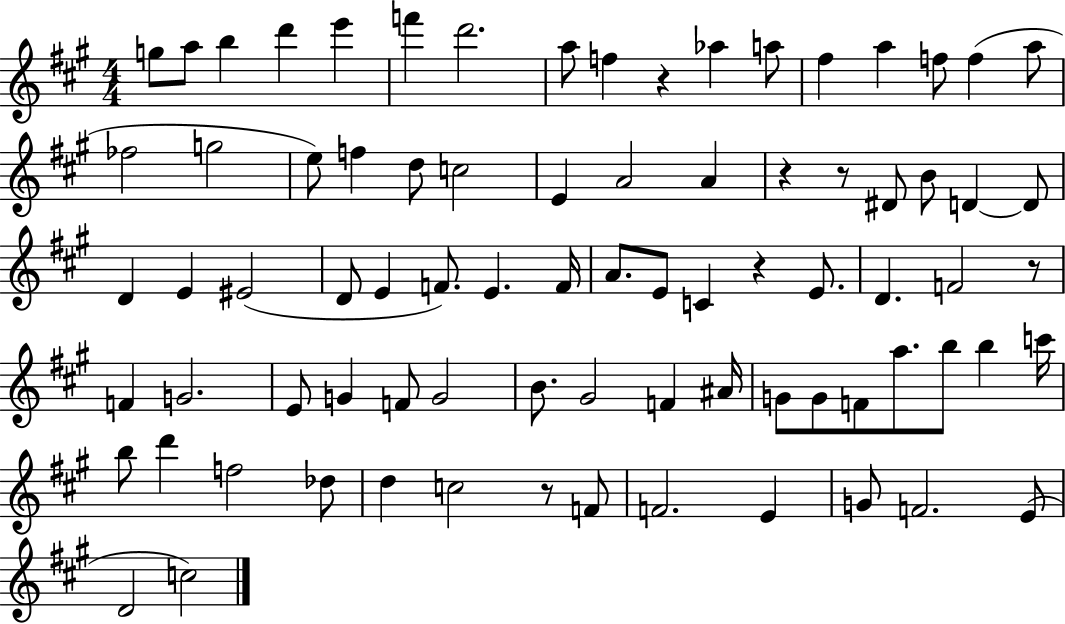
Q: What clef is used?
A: treble